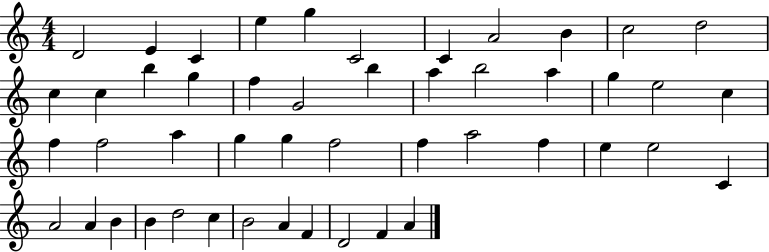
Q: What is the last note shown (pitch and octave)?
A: A4